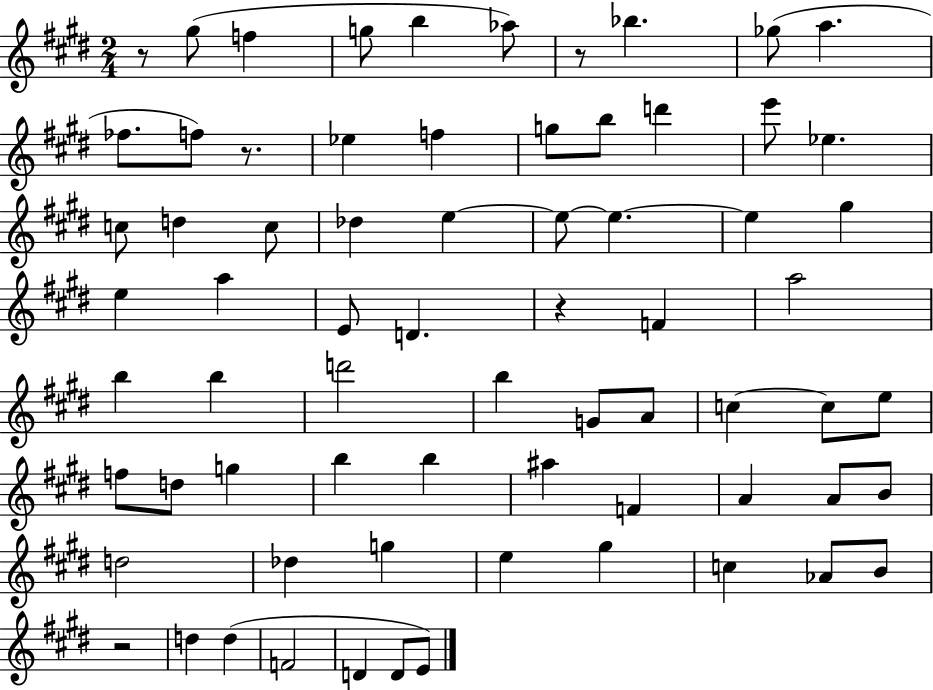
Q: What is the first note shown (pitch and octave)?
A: G#5